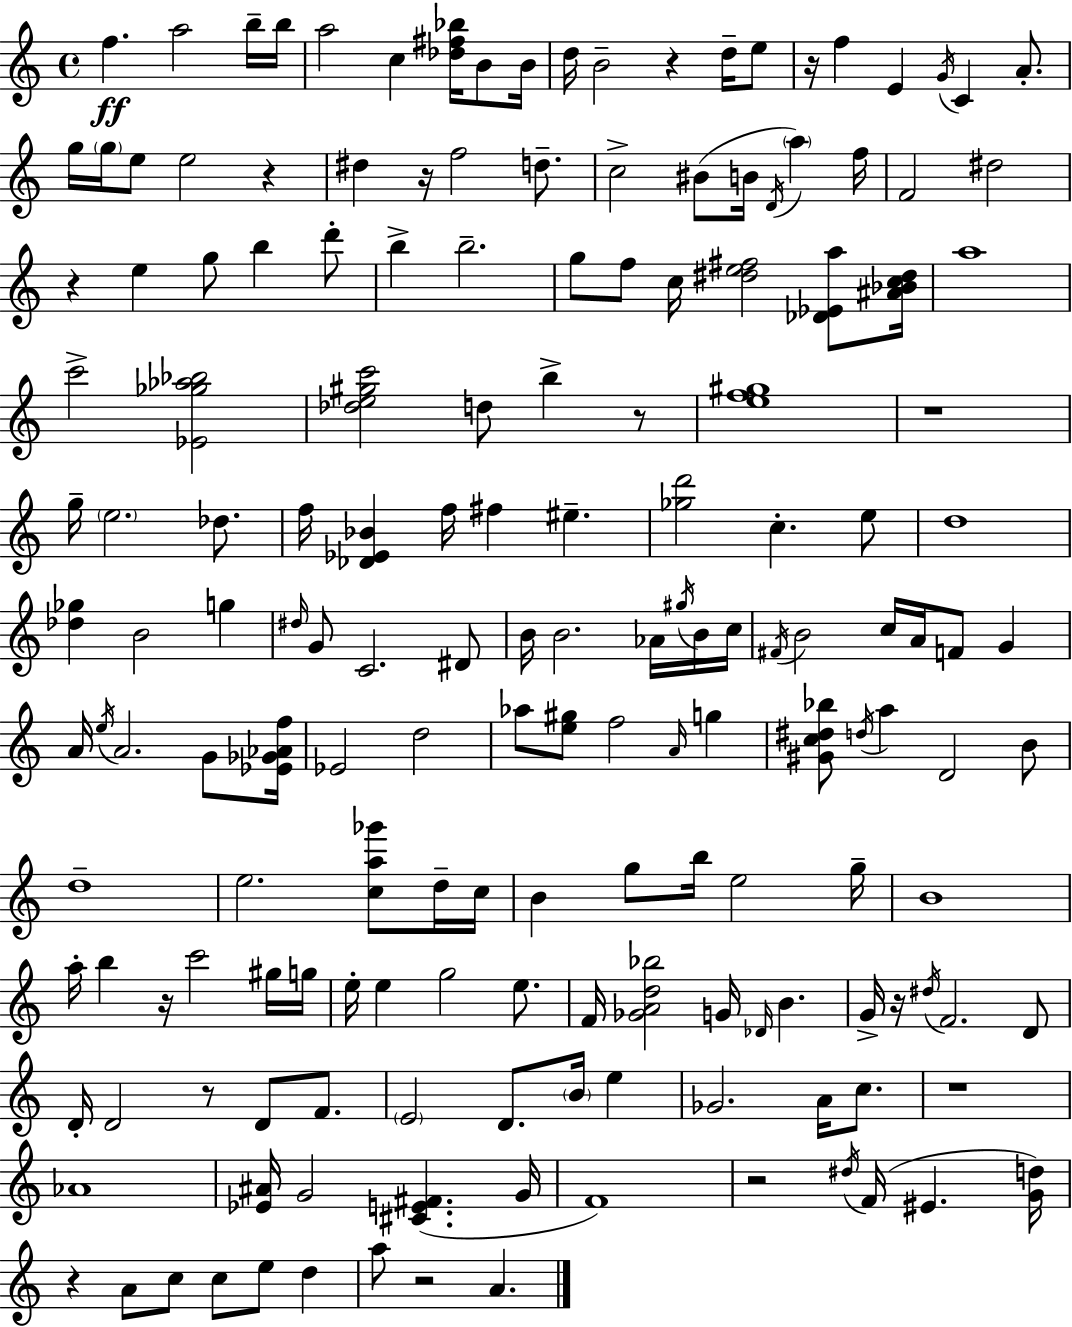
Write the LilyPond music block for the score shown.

{
  \clef treble
  \time 4/4
  \defaultTimeSignature
  \key c \major
  f''4.\ff a''2 b''16-- b''16 | a''2 c''4 <des'' fis'' bes''>16 b'8 b'16 | d''16 b'2-- r4 d''16-- e''8 | r16 f''4 e'4 \acciaccatura { g'16 } c'4 a'8.-. | \break g''16 \parenthesize g''16 e''8 e''2 r4 | dis''4 r16 f''2 d''8.-- | c''2-> bis'8( b'16 \acciaccatura { d'16 }) \parenthesize a''4 f''16 | f'2 dis''2 | \break r4 e''4 g''8 b''4 d'''8-. | b''4-> b''2.-- | g''8 f''8 c''16 <dis'' e'' fis''>2 <des' ees' a''>8 <ais' bes' c'' dis''>16 | a''1 | \break c'''2-> <ees' ges'' aes'' bes''>2 | <des'' e'' gis'' c'''>2 d''8 b''4-> r8 | <e'' f'' gis''>1 | r1 | \break g''16-- \parenthesize e''2. des''8. | f''16 <des' ees' bes'>4 f''16 fis''4 eis''4.-- | <ges'' d'''>2 c''4.-. e''8 | d''1 | \break <des'' ges''>4 b'2 g''4 | \grace { dis''16 } g'8 c'2. dis'8 | b'16 b'2. aes'16 \acciaccatura { gis''16 } b'16 c''16 | \acciaccatura { fis'16 } b'2 c''16 a'16 f'8 g'4 | \break a'16 \acciaccatura { e''16 } a'2. g'8 <ees' ges' aes' f''>16 | ees'2 d''2 | aes''8 <e'' gis''>8 f''2 \grace { a'16 } g''4 | <gis' c'' dis'' bes''>8 \acciaccatura { d''16 } a''4 d'2 b'8 | \break d''1-- | e''2. <c'' a'' ges'''>8 d''16-- c''16 | b'4 g''8 b''16 e''2 g''16-- | b'1 | \break a''16-. b''4 r16 c'''2 gis''16 g''16 | e''16-. e''4 g''2 e''8. | f'16 <ges' a' d'' bes''>2 g'16 \grace { des'16 } b'4. | g'16-> r16 \acciaccatura { dis''16 } f'2. d'8 | \break d'16-. d'2 r8 d'8 f'8. | \parenthesize e'2 d'8. \parenthesize b'16 e''4 | ges'2. a'16 c''8. | r1 | \break aes'1 | <ees' ais'>16 g'2 <cis' e' fis'>4.( g'16 | f'1) | r2 \acciaccatura { dis''16 }( f'16 eis'4. <g' d''>16) | \break r4 a'8 c''8 c''8 e''8 d''4 | a''8 r2 a'4. | \bar "|."
}